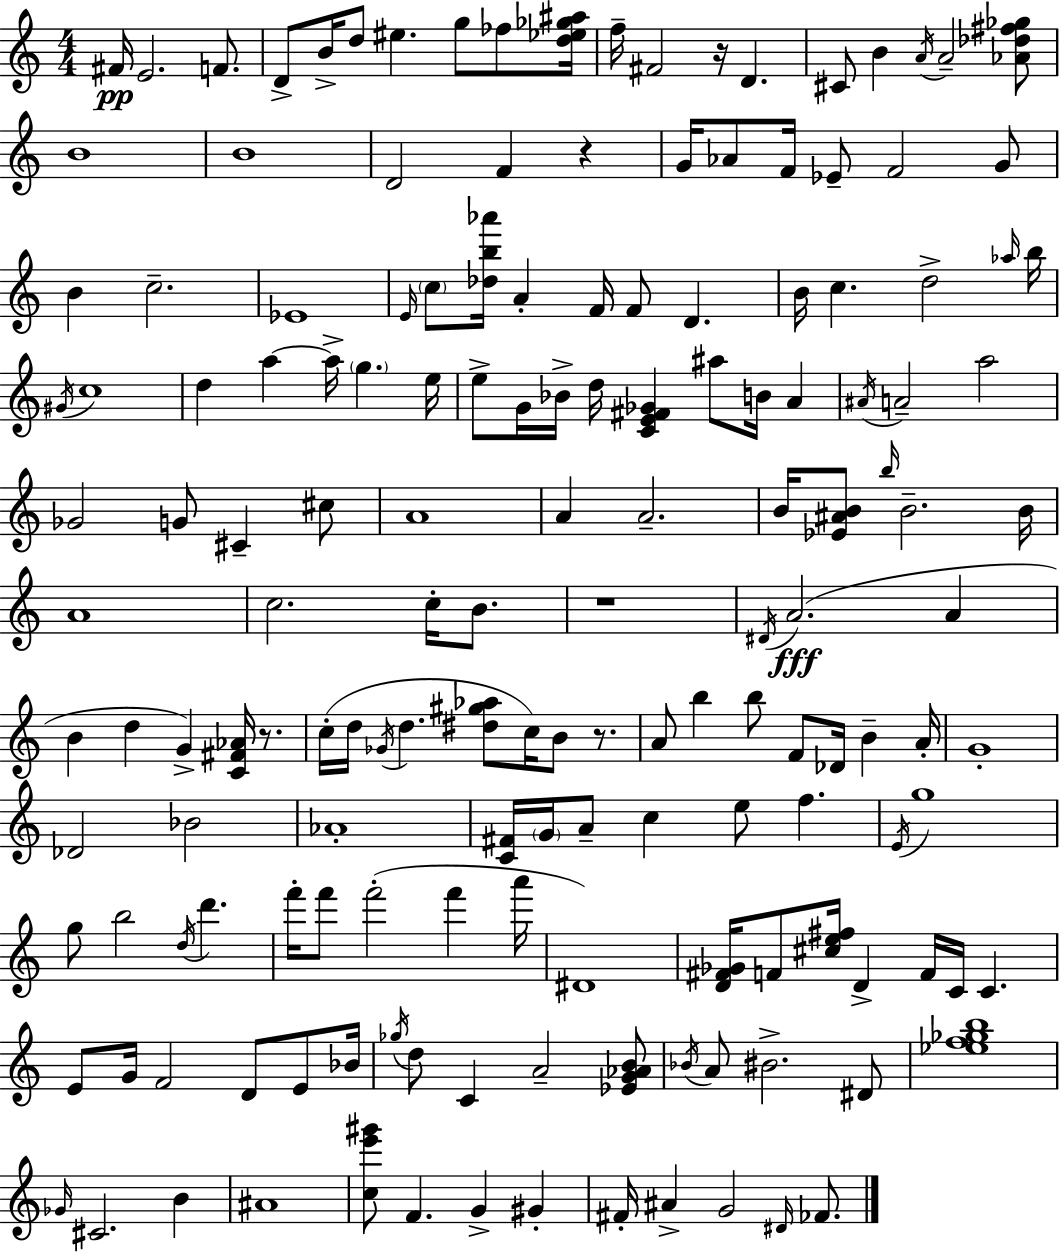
F#4/s E4/h. F4/e. D4/e B4/s D5/e E#5/q. G5/e Fb5/e [D5,Eb5,Gb5,A#5]/s F5/s F#4/h R/s D4/q. C#4/e B4/q {A4/s} A4/h [Ab4,Db5,F#5,Gb5]/e B4/w B4/w D4/h F4/q R/q G4/s Ab4/e F4/s Eb4/e F4/h G4/e B4/q C5/h. Eb4/w {E4/s} C5/e [Db5,B5,Ab6]/s A4/q F4/s F4/e D4/q. B4/s C5/q. D5/h {Ab5/s} B5/s {G#4/s} C5/w D5/q A5/q A5/s G5/q. E5/s E5/e G4/s Bb4/s D5/s [C4,E4,F#4,Gb4]/q A#5/e B4/s A4/q {A#4/s} A4/h A5/h Gb4/h G4/e C#4/q C#5/e A4/w A4/q A4/h. B4/s [Eb4,A#4,B4]/e {B5/s} B4/h. B4/s A4/w C5/h. C5/s B4/e. R/w {D#4/s} A4/h. A4/q B4/q D5/q G4/q [C4,F#4,Ab4]/s R/e. C5/s D5/s {Gb4/s} D5/q. [D#5,G#5,Ab5]/e C5/s B4/e R/e. A4/e B5/q B5/e F4/e Db4/s B4/q A4/s G4/w Db4/h Bb4/h Ab4/w [C4,F#4]/s G4/s A4/e C5/q E5/e F5/q. {E4/s} G5/w G5/e B5/h {D5/s} D6/q. F6/s F6/e F6/h F6/q A6/s D#4/w [D4,F#4,Gb4]/s F4/e [C#5,E5,F#5]/s D4/q F4/s C4/s C4/q. E4/e G4/s F4/h D4/e E4/e Bb4/s {Gb5/s} D5/e C4/q A4/h [Eb4,G4,Ab4,B4]/e {Bb4/s} A4/e B#4/h. D#4/e [Eb5,F5,Gb5,B5]/w {Gb4/s} C#4/h. B4/q A#4/w [C5,E6,G#6]/e F4/q. G4/q G#4/q F#4/s A#4/q G4/h {D#4/s} Fb4/e.